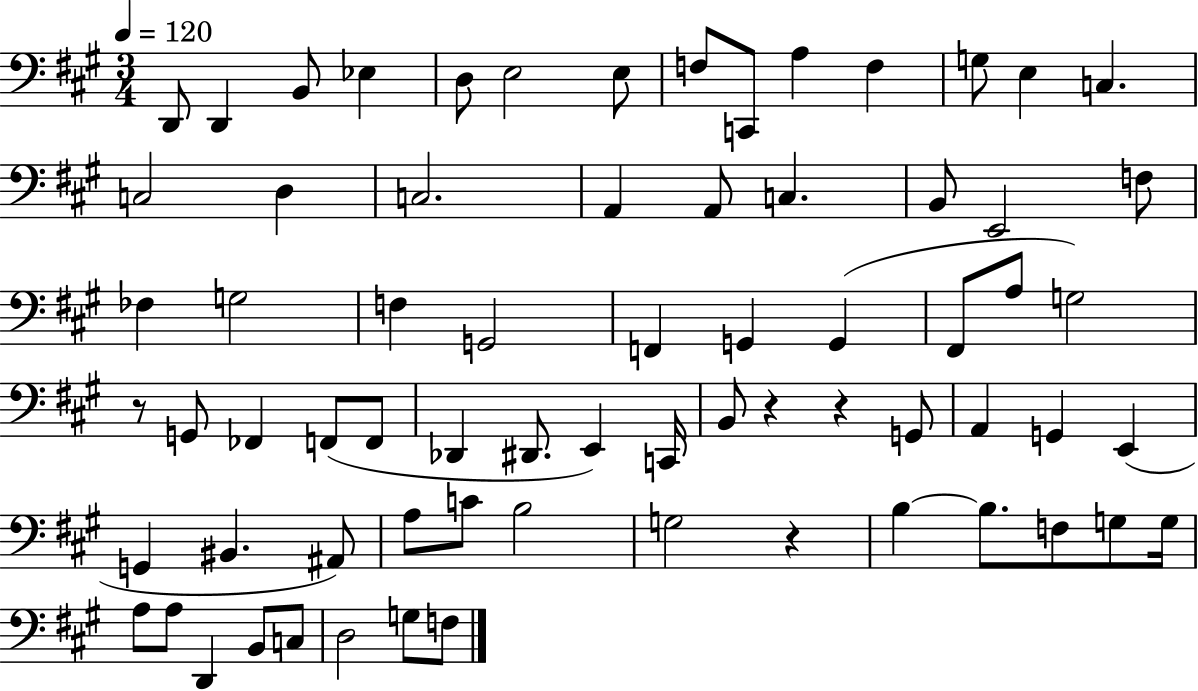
{
  \clef bass
  \numericTimeSignature
  \time 3/4
  \key a \major
  \tempo 4 = 120
  d,8 d,4 b,8 ees4 | d8 e2 e8 | f8 c,8 a4 f4 | g8 e4 c4. | \break c2 d4 | c2. | a,4 a,8 c4. | b,8 e,2 f8 | \break fes4 g2 | f4 g,2 | f,4 g,4 g,4( | fis,8 a8 g2) | \break r8 g,8 fes,4 f,8( f,8 | des,4 dis,8. e,4) c,16 | b,8 r4 r4 g,8 | a,4 g,4 e,4( | \break g,4 bis,4. ais,8) | a8 c'8 b2 | g2 r4 | b4~ b8. f8 g8 g16 | \break a8 a8 d,4 b,8 c8 | d2 g8 f8 | \bar "|."
}